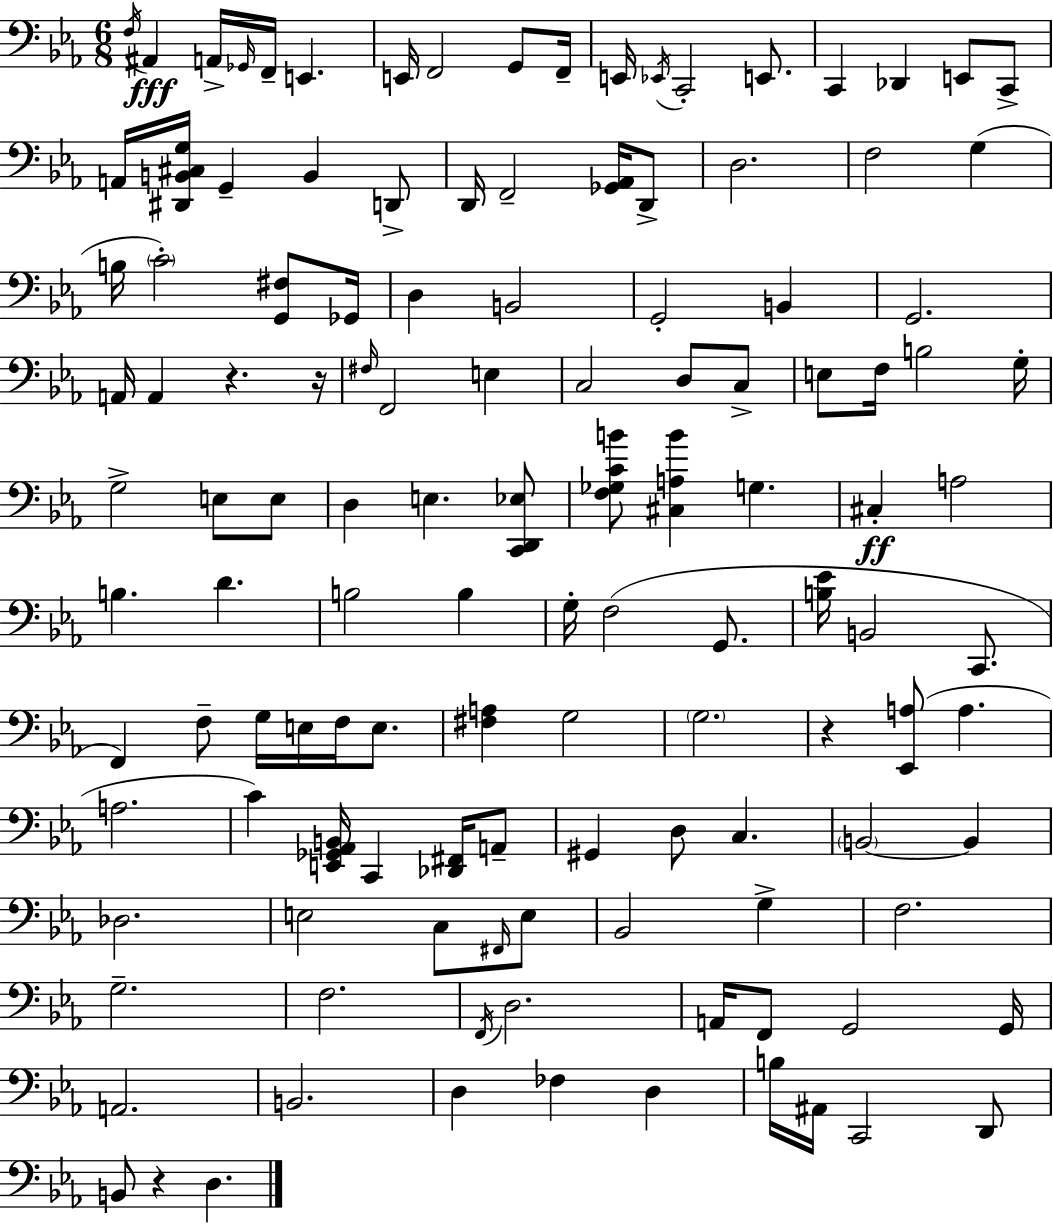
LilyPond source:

{
  \clef bass
  \numericTimeSignature
  \time 6/8
  \key ees \major
  \acciaccatura { f16 }\fff ais,4 a,16-> \grace { ges,16 } f,16-- e,4. | e,16 f,2 g,8 f,16-- | e,16 \acciaccatura { ees,16 } c,2-. e,8. | c,4 des,4 e,8 c,8-> | \break a,16 <dis, b, cis g>16 g,4-- b,4 d,8-> | d,16 f,2-- <ges, aes,>16 d,8-> | d2. | f2 g4( | \break b16 \parenthesize c'2-.) <g, fis>8 ges,16 | d4 b,2 | g,2-. b,4 | g,2. | \break a,16 a,4 r4. r16 | \grace { fis16 } f,2 e4 | c2 d8 c8-> | e8 f16 b2 g16-. | \break g2-> e8 e8 | d4 e4. <c, d, ees>8 | <f ges c' b'>8 <cis a b'>4 g4. | cis4-.\ff a2 | \break b4. d'4. | b2 b4 | g16-. f2( g,8. | <b ees'>16 b,2 c,8. | \break f,4) f8-- g16 e16 f16 e8. | <fis a>4 g2 | \parenthesize g2. | r4 <ees, a>8( a4. | \break a2. | c'4) <e, ges, aes, b,>16 c,4 <des, fis,>16 a,8-- | gis,4 d8 c4. | \parenthesize b,2~ b,4 | \break des2. | e2 c8 \grace { fis,16 } e8 | bes,2 g4-> | f2. | \break g2.-- | f2. | \acciaccatura { f,16 } d2. | a,16 f,8 g,2 g,16 | \break a,2. | b,2. | d4 fes4 d4 | b16 ais,16 c,2 d,8 | \break b,8 r4 d4. | \bar "|."
}